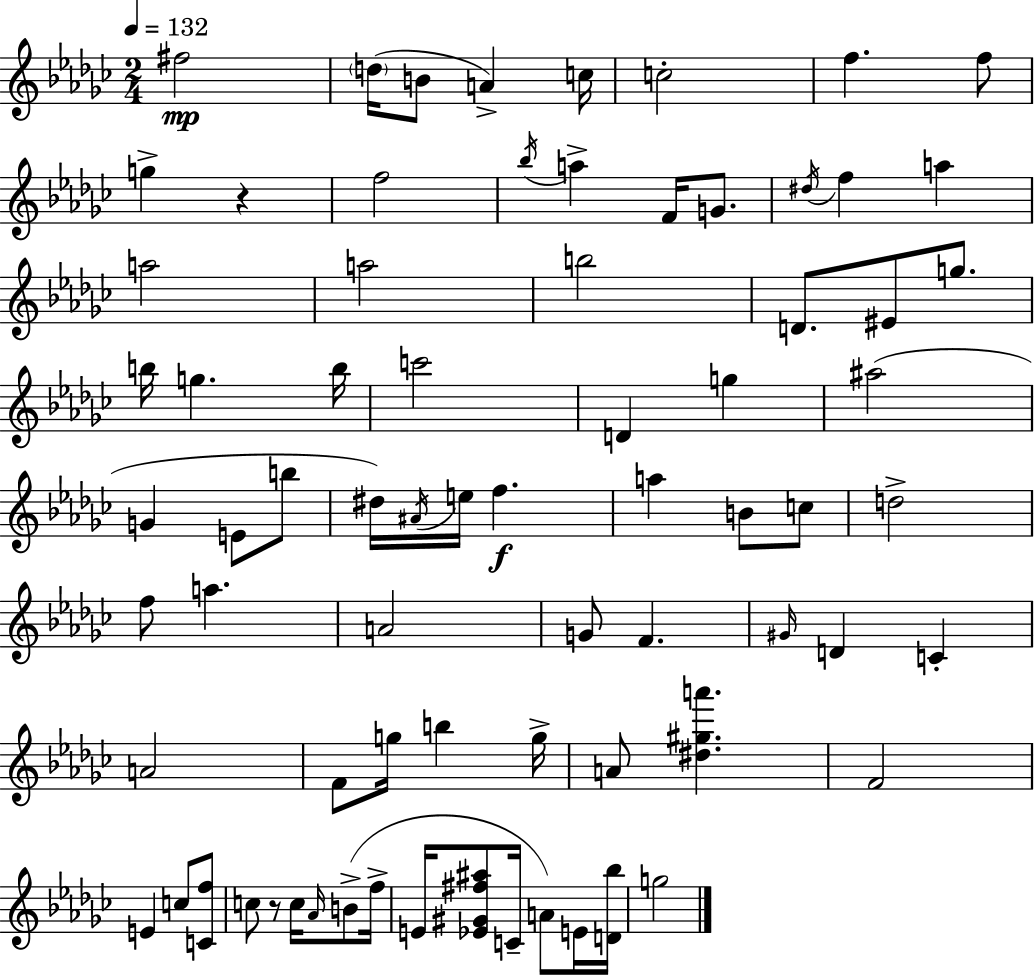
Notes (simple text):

F#5/h D5/s B4/e A4/q C5/s C5/h F5/q. F5/e G5/q R/q F5/h {Bb5/s} A5/q F4/s G4/e. {D#5/s} F5/q A5/q A5/h A5/h B5/h D4/e. E#4/e G5/e. B5/s G5/q. B5/s C6/h D4/q G5/q A#5/h G4/q E4/e B5/e D#5/s {A#4/s} E5/s F5/q. A5/q B4/e C5/e D5/h F5/e A5/q. A4/h G4/e F4/q. {G#4/s} D4/q C4/q A4/h F4/e G5/s B5/q G5/s A4/e [D#5,G#5,A6]/q. F4/h E4/q C5/e [C4,F5]/e C5/e R/e C5/s {Ab4/s} B4/e F5/s E4/s [Eb4,G#4,F#5,A#5]/e C4/s A4/e E4/s [D4,Bb5]/s G5/h